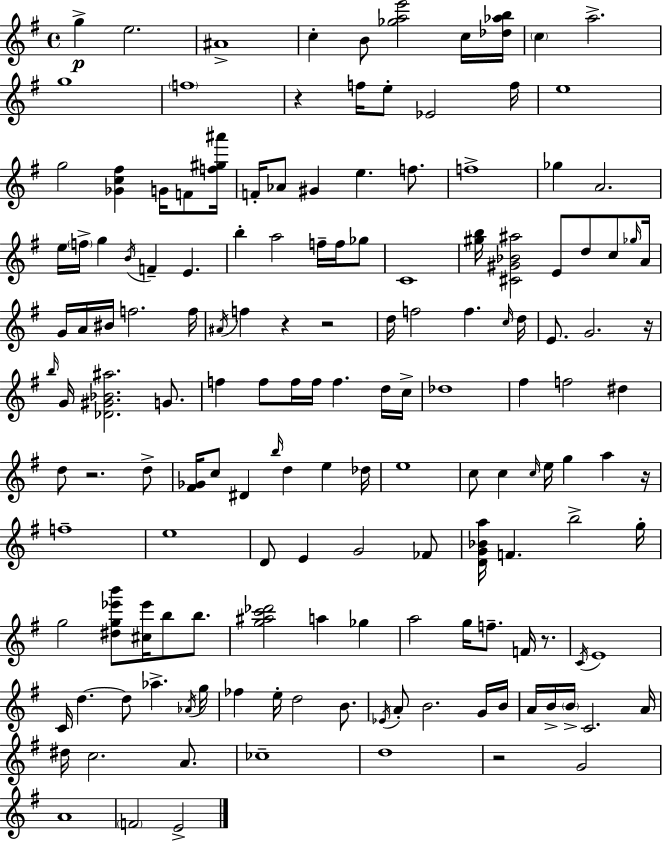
X:1
T:
M:C
L:1/8
K:G
!p!!accent!g2 e6 | !accent!^A8 | .c2 B [_gae']4 c/2 [_d_ab]/2 | c2 !accent!a6 |
g8 | =f8 | z2 =f/2 .e _E4 =f/2 | e8 |
g4 [_Gcf]2 =G/2 =F [=f^g^a']/2 | .=F/2 _A ^G2 e3 =f3/2 | !accent!=f8 | _g2 A6 |
e/2 !accent!=f/2 g2 {/B/2} !tenuto!=F2 E3 | .b2 a4 !tenuto!=f/2 =f/2 _g | C8 | [^gb]/2 [^C^G_B^a]4 E d =c {_g/2} =A/2 |
G/2 A/2 ^B/2 =f6 =f/2 | {/^A/2} =f2 z2 z4 | d/2 =f4 =f3 {c/2} d/2 | E3/2 G6 z/2 |
{b/2} G/2 [_D^G_B^a]6 =G3/2 | =f2 =f =f/2 =f/2 =f3 d/2 !accent!c/2 | _d8 | f2 =f4 ^d2 |
d z6 !accent!d | [F_G]/2 c ^D2 {b/2} =d2 e2 _d/2 | e8 | c c2 {c/2} e/2 g2 a2 z/2 |
!tenuto!=f8 | e8 | D E2 G4 _F | [DG_Ba]/2 =F3 !accent!=b4 .g/2 |
g4 [^dg_e'b'] [^c_e']/2 b b3/2 | [g^ac'_d']4 =a2 _g2 | a4 g/2 !tenuto!=f3/2 =F/2 z3/2 | {/C/2} E8 |
C/2 d3- d !accent!_a3 {/_A/2} g/2 | _f2 .e/2 d4 B3/2 | {/_E/2} .A B6 G/2 B/2 | A/2 !accent!B/2 !accent!B/2 C6 A/2 |
^d/2 c6 A3/2 | !tenuto!_c8 | d8 | z4 G4 |
A8 | =F4 !accent!E4 |]